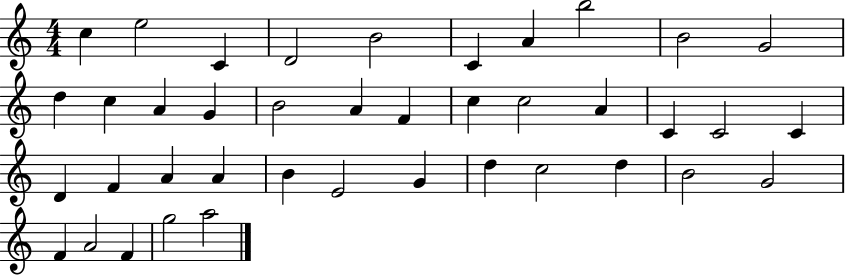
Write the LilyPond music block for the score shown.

{
  \clef treble
  \numericTimeSignature
  \time 4/4
  \key c \major
  c''4 e''2 c'4 | d'2 b'2 | c'4 a'4 b''2 | b'2 g'2 | \break d''4 c''4 a'4 g'4 | b'2 a'4 f'4 | c''4 c''2 a'4 | c'4 c'2 c'4 | \break d'4 f'4 a'4 a'4 | b'4 e'2 g'4 | d''4 c''2 d''4 | b'2 g'2 | \break f'4 a'2 f'4 | g''2 a''2 | \bar "|."
}